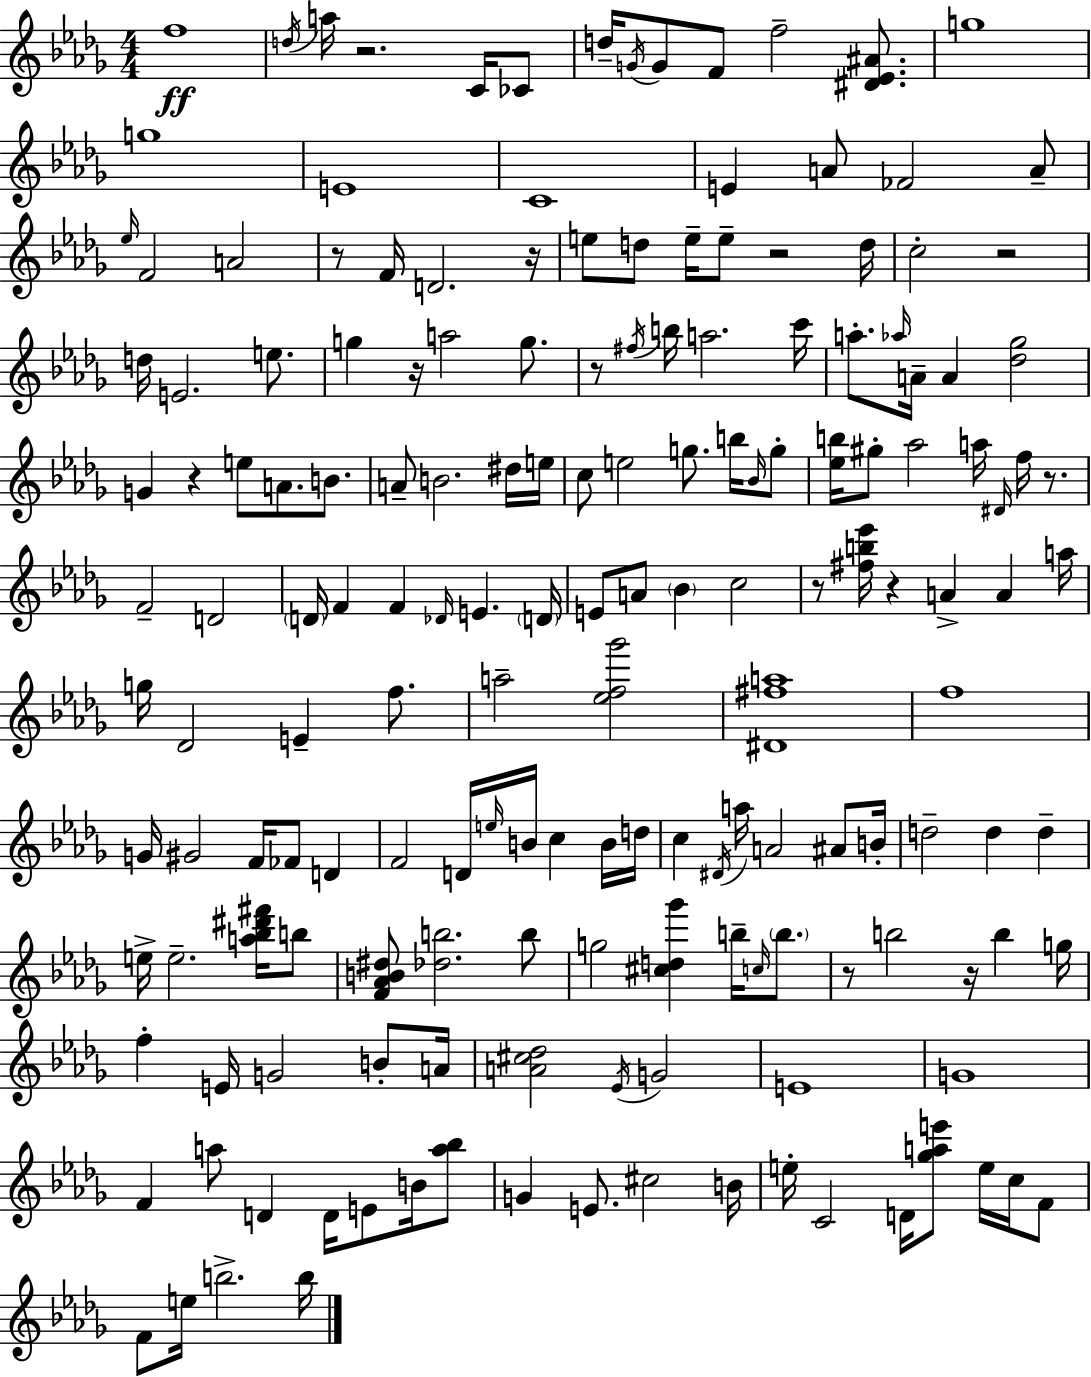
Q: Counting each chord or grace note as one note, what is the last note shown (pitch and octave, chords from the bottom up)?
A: B5